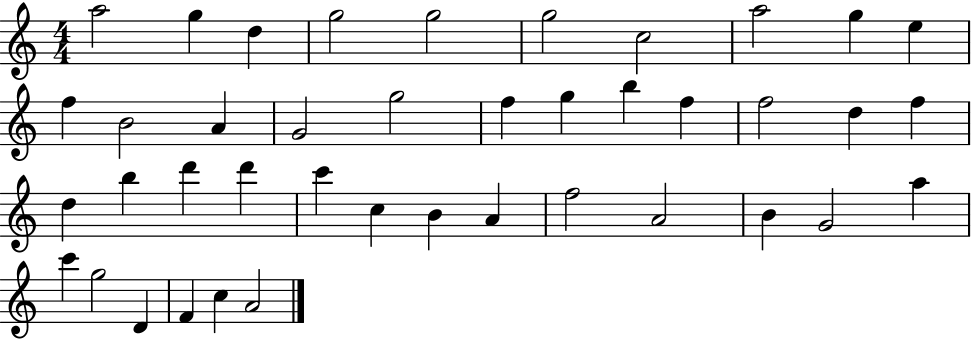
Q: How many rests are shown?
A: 0